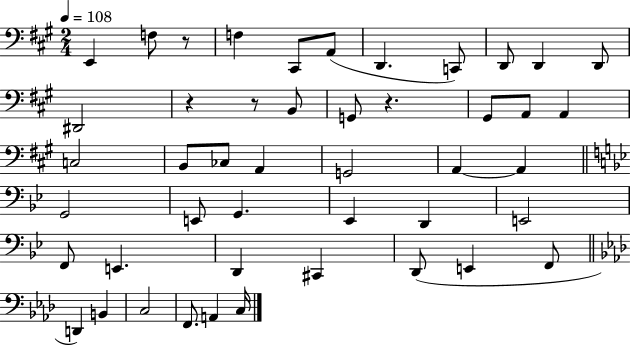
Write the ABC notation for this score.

X:1
T:
M:2/4
L:1/8
Q:1/4=108
K:A clef=bass
E,,2 =F, z | =F,2 C,, (A,, | D,,3 =C,,) | D,, D,,2 D,, |
^D,,4 | z2 z B,, | =G,, z3 | G,, A,, A,,2 |
=C,4 | B,, _C, A,,2 | =G,,4 | A,,2- A,,2 ||
K:Bb clef=bass
G,,4 | =E,, G,,3 | E,,2 D,,2 | =E,,4 |
F,, =E,,3 | D,,2 ^C,,2 | (D,, =E,,2 F,, ||
K:Fm clef=bass
=D,,2) =B,,2 | C,4 | F,,3/2 =A,,2 C,/2 |]